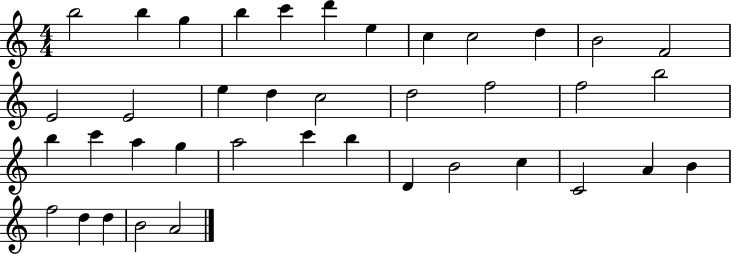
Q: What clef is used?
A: treble